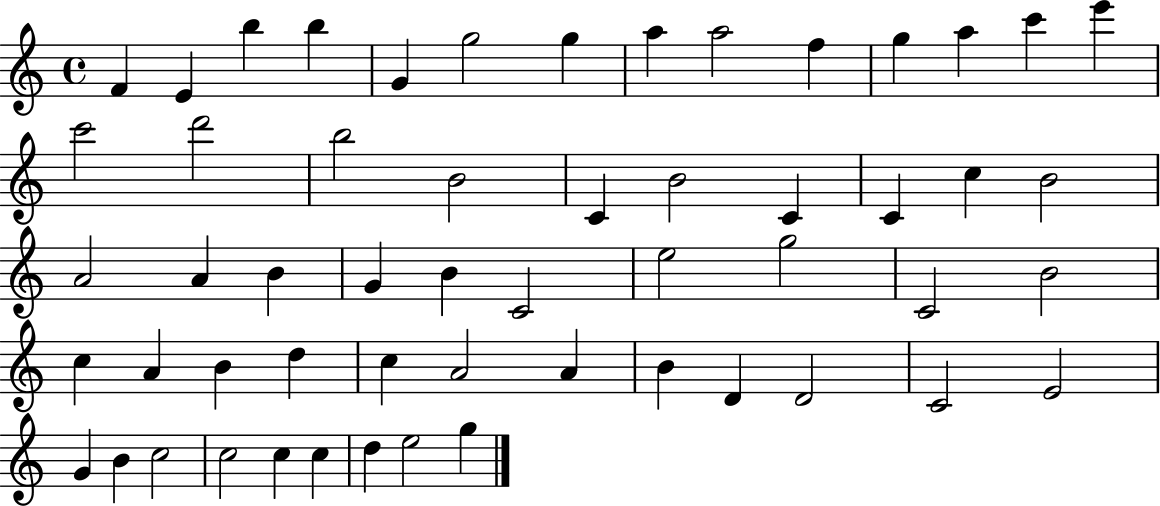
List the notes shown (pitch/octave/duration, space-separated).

F4/q E4/q B5/q B5/q G4/q G5/h G5/q A5/q A5/h F5/q G5/q A5/q C6/q E6/q C6/h D6/h B5/h B4/h C4/q B4/h C4/q C4/q C5/q B4/h A4/h A4/q B4/q G4/q B4/q C4/h E5/h G5/h C4/h B4/h C5/q A4/q B4/q D5/q C5/q A4/h A4/q B4/q D4/q D4/h C4/h E4/h G4/q B4/q C5/h C5/h C5/q C5/q D5/q E5/h G5/q